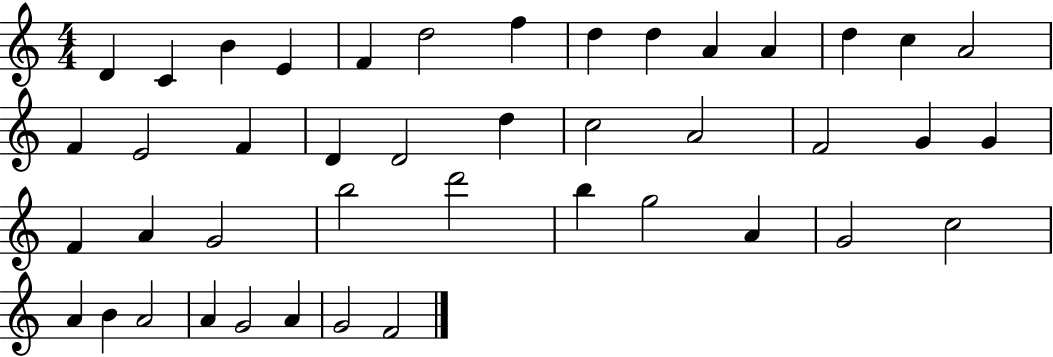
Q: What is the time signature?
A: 4/4